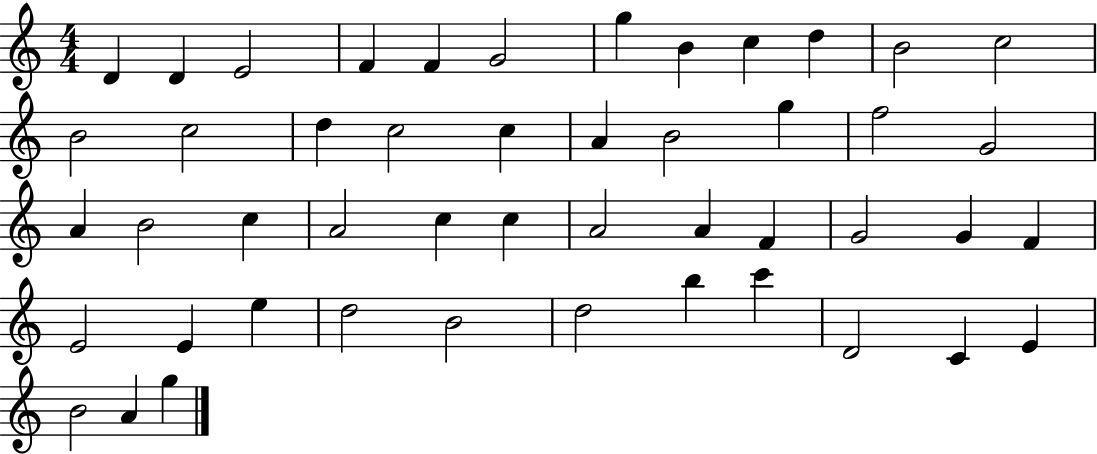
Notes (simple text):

D4/q D4/q E4/h F4/q F4/q G4/h G5/q B4/q C5/q D5/q B4/h C5/h B4/h C5/h D5/q C5/h C5/q A4/q B4/h G5/q F5/h G4/h A4/q B4/h C5/q A4/h C5/q C5/q A4/h A4/q F4/q G4/h G4/q F4/q E4/h E4/q E5/q D5/h B4/h D5/h B5/q C6/q D4/h C4/q E4/q B4/h A4/q G5/q